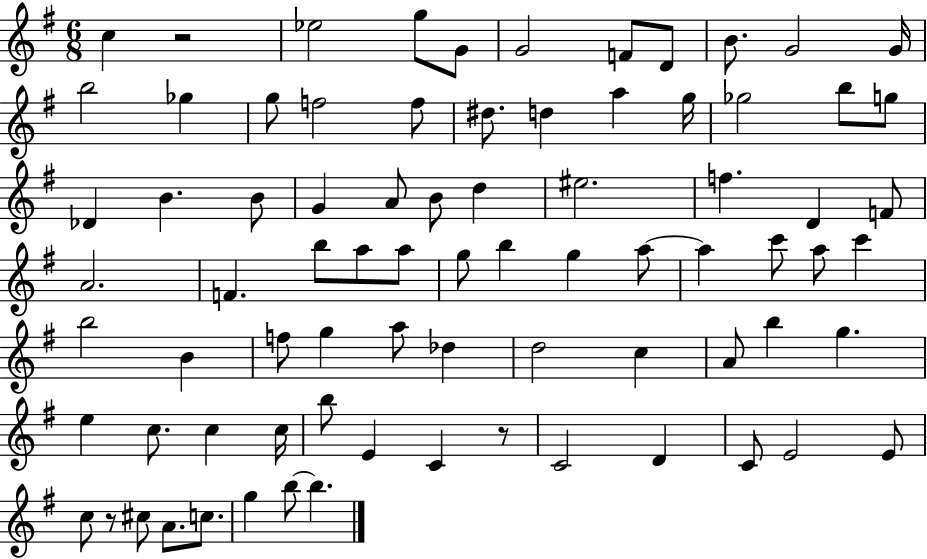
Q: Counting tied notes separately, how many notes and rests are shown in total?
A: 79